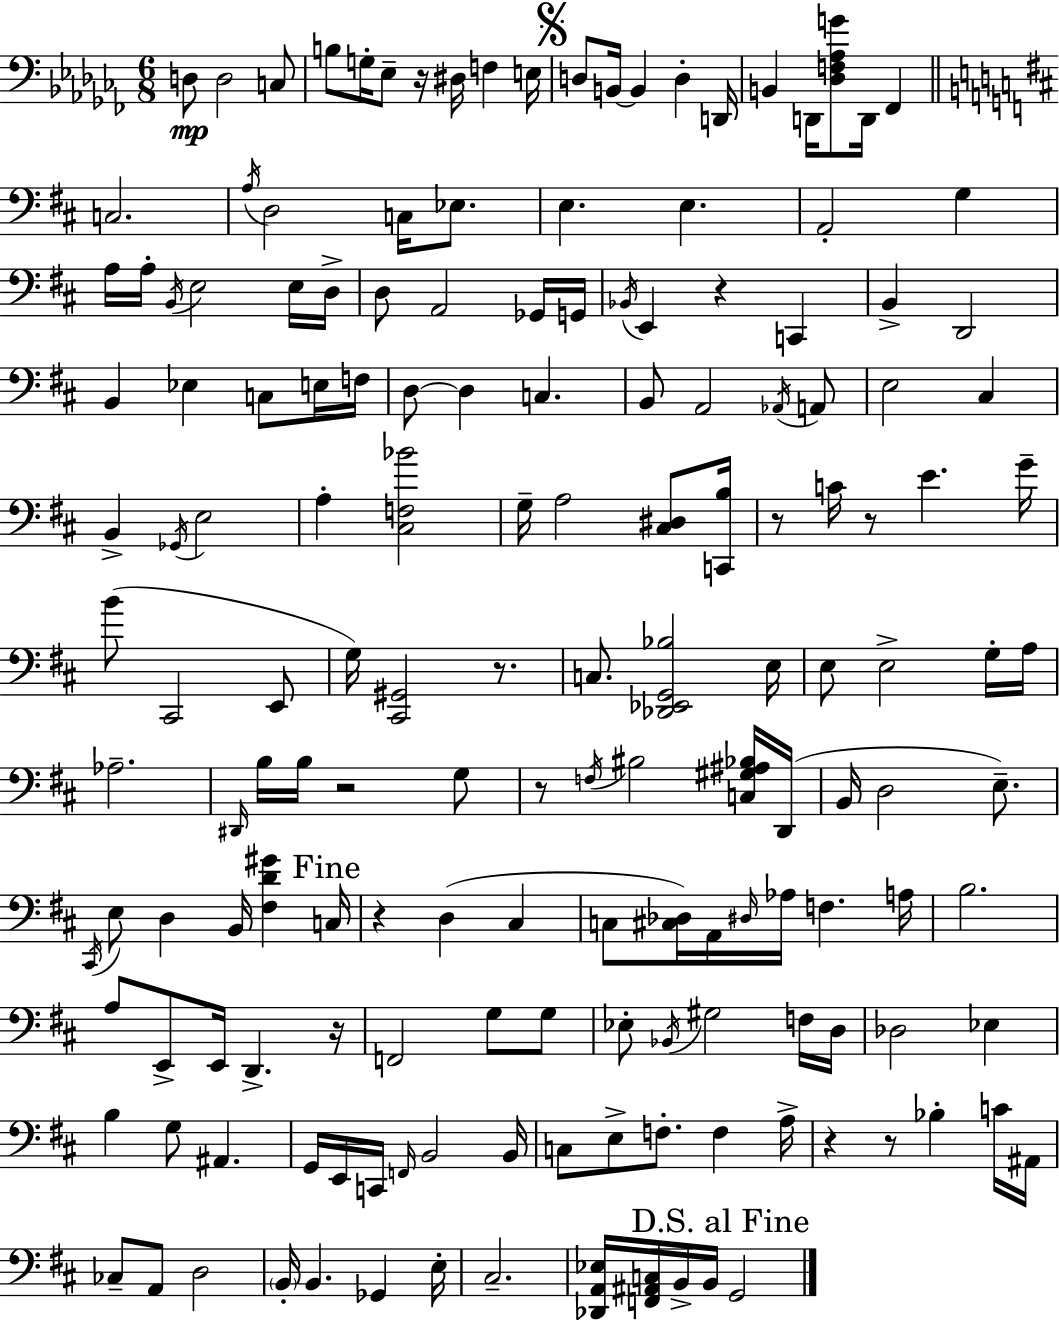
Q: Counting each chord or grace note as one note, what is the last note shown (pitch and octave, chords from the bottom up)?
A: G2